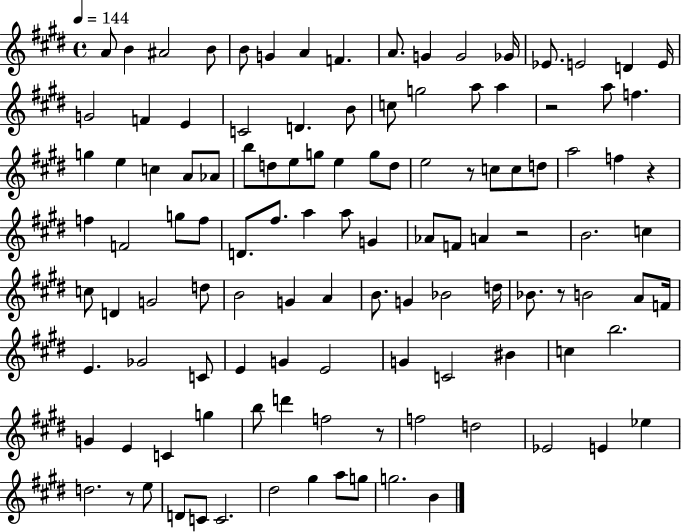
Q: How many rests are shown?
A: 7